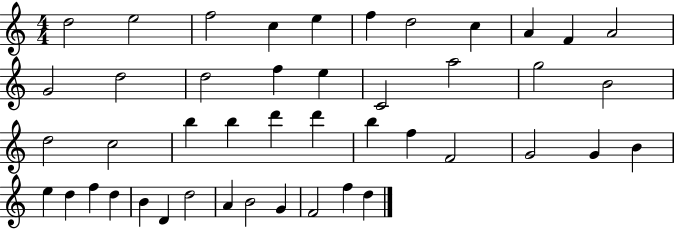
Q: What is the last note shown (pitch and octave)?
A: D5